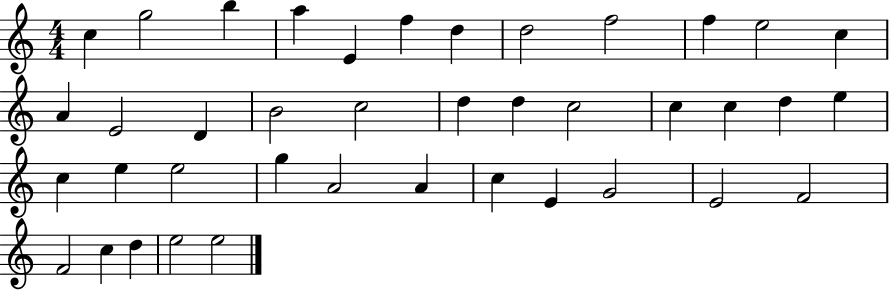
C5/q G5/h B5/q A5/q E4/q F5/q D5/q D5/h F5/h F5/q E5/h C5/q A4/q E4/h D4/q B4/h C5/h D5/q D5/q C5/h C5/q C5/q D5/q E5/q C5/q E5/q E5/h G5/q A4/h A4/q C5/q E4/q G4/h E4/h F4/h F4/h C5/q D5/q E5/h E5/h